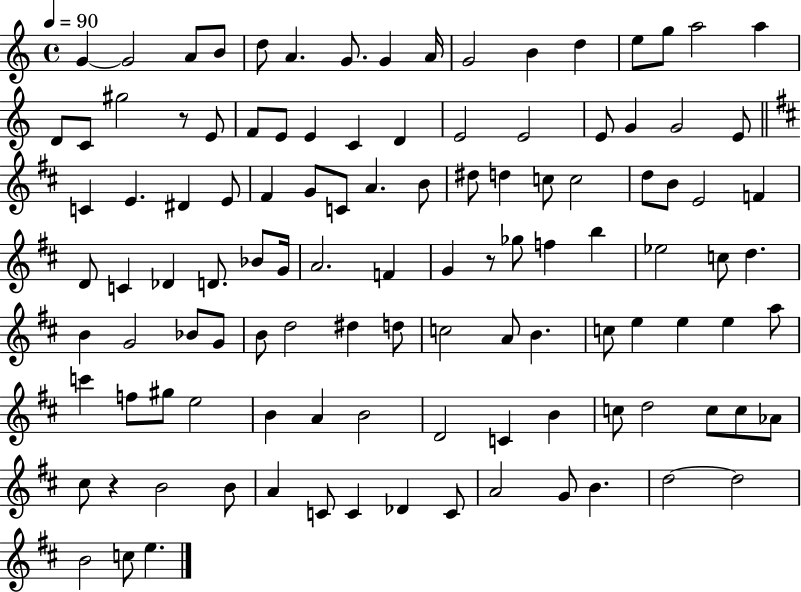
X:1
T:
M:C
L:1/8
Q:1/4=90
K:C
G2- G4 A B | d A3 G3/2 G2 A/2 | G4 B2 d2 | e g a4 a2 |
D C ^g4 z E | F E E2 C2 D2 | E4 E4 | E G2 G4 E ||
K:D
=C2 E3 ^D2 E | F2 G =C A3 B | ^d =d2 =c =c4 | d B E4 =F2 |
D =C2 _D2 =D3/2 _B G/2 | A6 =F2 | G2 z _g =f2 b2 | _e4 =c d3 |
B2 G4 _B G | B d4 ^d2 =d | =c4 A B3 | =c e2 e2 e2 a |
=c'2 =f ^g e4 | B2 A2 B4 | D4 =C2 B2 | =c d4 =c =c _A |
c z2 B4 B | A2 =C =C2 _D2 =C | A4 G B3 | d4- d4 |
B4 =c e3 |]